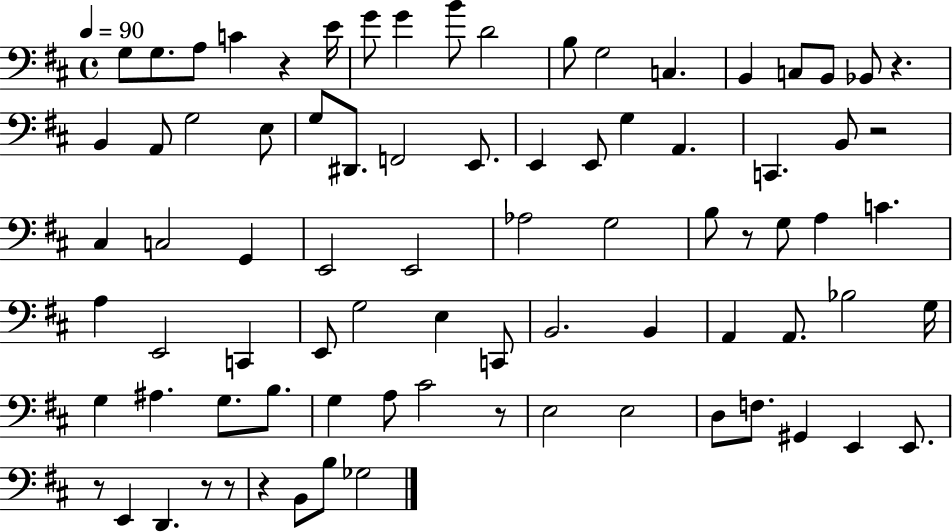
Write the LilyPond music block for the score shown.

{
  \clef bass
  \time 4/4
  \defaultTimeSignature
  \key d \major
  \tempo 4 = 90
  g8 g8. a8 c'4 r4 e'16 | g'8 g'4 b'8 d'2 | b8 g2 c4. | b,4 c8 b,8 bes,8 r4. | \break b,4 a,8 g2 e8 | g8 dis,8. f,2 e,8. | e,4 e,8 g4 a,4. | c,4. b,8 r2 | \break cis4 c2 g,4 | e,2 e,2 | aes2 g2 | b8 r8 g8 a4 c'4. | \break a4 e,2 c,4 | e,8 g2 e4 c,8 | b,2. b,4 | a,4 a,8. bes2 g16 | \break g4 ais4. g8. b8. | g4 a8 cis'2 r8 | e2 e2 | d8 f8. gis,4 e,4 e,8. | \break r8 e,4 d,4. r8 r8 | r4 b,8 b8 ges2 | \bar "|."
}